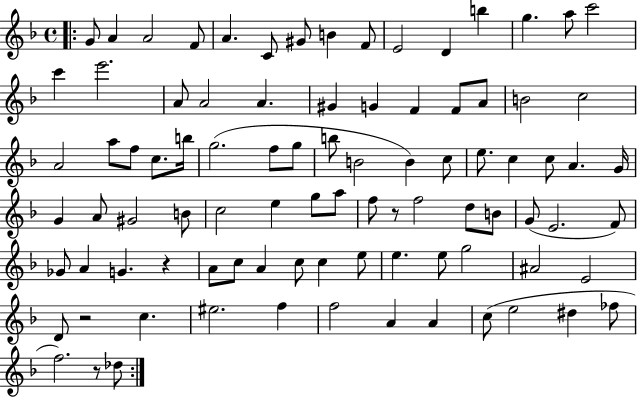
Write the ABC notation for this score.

X:1
T:
M:C
L:1/8
K:F
|: G A2 A4 F | A3 C ^G =B2 F | E4 D2 =b2 | g3 a c'4 |
c'2 e'6 | A A4 A3 | ^G2 =G2 F2 F A | =B4 c4 |
A4 a f c3/2 =b/2 | (g6 f g | =b =B4 =B2) c | e3/2 c2 c A3 G/2 |
G2 A ^G4 =B | c4 e2 g a | f z f4 d =B | (G E6 F) |
_G A2 =G3 z2 | A c A2 c c2 e | e3 e g4 | ^A4 E4 |
D z4 c3 | ^e6 f2 | f4 A2 A2 | (c e4 ^d2 _f |
f6) z _d :|